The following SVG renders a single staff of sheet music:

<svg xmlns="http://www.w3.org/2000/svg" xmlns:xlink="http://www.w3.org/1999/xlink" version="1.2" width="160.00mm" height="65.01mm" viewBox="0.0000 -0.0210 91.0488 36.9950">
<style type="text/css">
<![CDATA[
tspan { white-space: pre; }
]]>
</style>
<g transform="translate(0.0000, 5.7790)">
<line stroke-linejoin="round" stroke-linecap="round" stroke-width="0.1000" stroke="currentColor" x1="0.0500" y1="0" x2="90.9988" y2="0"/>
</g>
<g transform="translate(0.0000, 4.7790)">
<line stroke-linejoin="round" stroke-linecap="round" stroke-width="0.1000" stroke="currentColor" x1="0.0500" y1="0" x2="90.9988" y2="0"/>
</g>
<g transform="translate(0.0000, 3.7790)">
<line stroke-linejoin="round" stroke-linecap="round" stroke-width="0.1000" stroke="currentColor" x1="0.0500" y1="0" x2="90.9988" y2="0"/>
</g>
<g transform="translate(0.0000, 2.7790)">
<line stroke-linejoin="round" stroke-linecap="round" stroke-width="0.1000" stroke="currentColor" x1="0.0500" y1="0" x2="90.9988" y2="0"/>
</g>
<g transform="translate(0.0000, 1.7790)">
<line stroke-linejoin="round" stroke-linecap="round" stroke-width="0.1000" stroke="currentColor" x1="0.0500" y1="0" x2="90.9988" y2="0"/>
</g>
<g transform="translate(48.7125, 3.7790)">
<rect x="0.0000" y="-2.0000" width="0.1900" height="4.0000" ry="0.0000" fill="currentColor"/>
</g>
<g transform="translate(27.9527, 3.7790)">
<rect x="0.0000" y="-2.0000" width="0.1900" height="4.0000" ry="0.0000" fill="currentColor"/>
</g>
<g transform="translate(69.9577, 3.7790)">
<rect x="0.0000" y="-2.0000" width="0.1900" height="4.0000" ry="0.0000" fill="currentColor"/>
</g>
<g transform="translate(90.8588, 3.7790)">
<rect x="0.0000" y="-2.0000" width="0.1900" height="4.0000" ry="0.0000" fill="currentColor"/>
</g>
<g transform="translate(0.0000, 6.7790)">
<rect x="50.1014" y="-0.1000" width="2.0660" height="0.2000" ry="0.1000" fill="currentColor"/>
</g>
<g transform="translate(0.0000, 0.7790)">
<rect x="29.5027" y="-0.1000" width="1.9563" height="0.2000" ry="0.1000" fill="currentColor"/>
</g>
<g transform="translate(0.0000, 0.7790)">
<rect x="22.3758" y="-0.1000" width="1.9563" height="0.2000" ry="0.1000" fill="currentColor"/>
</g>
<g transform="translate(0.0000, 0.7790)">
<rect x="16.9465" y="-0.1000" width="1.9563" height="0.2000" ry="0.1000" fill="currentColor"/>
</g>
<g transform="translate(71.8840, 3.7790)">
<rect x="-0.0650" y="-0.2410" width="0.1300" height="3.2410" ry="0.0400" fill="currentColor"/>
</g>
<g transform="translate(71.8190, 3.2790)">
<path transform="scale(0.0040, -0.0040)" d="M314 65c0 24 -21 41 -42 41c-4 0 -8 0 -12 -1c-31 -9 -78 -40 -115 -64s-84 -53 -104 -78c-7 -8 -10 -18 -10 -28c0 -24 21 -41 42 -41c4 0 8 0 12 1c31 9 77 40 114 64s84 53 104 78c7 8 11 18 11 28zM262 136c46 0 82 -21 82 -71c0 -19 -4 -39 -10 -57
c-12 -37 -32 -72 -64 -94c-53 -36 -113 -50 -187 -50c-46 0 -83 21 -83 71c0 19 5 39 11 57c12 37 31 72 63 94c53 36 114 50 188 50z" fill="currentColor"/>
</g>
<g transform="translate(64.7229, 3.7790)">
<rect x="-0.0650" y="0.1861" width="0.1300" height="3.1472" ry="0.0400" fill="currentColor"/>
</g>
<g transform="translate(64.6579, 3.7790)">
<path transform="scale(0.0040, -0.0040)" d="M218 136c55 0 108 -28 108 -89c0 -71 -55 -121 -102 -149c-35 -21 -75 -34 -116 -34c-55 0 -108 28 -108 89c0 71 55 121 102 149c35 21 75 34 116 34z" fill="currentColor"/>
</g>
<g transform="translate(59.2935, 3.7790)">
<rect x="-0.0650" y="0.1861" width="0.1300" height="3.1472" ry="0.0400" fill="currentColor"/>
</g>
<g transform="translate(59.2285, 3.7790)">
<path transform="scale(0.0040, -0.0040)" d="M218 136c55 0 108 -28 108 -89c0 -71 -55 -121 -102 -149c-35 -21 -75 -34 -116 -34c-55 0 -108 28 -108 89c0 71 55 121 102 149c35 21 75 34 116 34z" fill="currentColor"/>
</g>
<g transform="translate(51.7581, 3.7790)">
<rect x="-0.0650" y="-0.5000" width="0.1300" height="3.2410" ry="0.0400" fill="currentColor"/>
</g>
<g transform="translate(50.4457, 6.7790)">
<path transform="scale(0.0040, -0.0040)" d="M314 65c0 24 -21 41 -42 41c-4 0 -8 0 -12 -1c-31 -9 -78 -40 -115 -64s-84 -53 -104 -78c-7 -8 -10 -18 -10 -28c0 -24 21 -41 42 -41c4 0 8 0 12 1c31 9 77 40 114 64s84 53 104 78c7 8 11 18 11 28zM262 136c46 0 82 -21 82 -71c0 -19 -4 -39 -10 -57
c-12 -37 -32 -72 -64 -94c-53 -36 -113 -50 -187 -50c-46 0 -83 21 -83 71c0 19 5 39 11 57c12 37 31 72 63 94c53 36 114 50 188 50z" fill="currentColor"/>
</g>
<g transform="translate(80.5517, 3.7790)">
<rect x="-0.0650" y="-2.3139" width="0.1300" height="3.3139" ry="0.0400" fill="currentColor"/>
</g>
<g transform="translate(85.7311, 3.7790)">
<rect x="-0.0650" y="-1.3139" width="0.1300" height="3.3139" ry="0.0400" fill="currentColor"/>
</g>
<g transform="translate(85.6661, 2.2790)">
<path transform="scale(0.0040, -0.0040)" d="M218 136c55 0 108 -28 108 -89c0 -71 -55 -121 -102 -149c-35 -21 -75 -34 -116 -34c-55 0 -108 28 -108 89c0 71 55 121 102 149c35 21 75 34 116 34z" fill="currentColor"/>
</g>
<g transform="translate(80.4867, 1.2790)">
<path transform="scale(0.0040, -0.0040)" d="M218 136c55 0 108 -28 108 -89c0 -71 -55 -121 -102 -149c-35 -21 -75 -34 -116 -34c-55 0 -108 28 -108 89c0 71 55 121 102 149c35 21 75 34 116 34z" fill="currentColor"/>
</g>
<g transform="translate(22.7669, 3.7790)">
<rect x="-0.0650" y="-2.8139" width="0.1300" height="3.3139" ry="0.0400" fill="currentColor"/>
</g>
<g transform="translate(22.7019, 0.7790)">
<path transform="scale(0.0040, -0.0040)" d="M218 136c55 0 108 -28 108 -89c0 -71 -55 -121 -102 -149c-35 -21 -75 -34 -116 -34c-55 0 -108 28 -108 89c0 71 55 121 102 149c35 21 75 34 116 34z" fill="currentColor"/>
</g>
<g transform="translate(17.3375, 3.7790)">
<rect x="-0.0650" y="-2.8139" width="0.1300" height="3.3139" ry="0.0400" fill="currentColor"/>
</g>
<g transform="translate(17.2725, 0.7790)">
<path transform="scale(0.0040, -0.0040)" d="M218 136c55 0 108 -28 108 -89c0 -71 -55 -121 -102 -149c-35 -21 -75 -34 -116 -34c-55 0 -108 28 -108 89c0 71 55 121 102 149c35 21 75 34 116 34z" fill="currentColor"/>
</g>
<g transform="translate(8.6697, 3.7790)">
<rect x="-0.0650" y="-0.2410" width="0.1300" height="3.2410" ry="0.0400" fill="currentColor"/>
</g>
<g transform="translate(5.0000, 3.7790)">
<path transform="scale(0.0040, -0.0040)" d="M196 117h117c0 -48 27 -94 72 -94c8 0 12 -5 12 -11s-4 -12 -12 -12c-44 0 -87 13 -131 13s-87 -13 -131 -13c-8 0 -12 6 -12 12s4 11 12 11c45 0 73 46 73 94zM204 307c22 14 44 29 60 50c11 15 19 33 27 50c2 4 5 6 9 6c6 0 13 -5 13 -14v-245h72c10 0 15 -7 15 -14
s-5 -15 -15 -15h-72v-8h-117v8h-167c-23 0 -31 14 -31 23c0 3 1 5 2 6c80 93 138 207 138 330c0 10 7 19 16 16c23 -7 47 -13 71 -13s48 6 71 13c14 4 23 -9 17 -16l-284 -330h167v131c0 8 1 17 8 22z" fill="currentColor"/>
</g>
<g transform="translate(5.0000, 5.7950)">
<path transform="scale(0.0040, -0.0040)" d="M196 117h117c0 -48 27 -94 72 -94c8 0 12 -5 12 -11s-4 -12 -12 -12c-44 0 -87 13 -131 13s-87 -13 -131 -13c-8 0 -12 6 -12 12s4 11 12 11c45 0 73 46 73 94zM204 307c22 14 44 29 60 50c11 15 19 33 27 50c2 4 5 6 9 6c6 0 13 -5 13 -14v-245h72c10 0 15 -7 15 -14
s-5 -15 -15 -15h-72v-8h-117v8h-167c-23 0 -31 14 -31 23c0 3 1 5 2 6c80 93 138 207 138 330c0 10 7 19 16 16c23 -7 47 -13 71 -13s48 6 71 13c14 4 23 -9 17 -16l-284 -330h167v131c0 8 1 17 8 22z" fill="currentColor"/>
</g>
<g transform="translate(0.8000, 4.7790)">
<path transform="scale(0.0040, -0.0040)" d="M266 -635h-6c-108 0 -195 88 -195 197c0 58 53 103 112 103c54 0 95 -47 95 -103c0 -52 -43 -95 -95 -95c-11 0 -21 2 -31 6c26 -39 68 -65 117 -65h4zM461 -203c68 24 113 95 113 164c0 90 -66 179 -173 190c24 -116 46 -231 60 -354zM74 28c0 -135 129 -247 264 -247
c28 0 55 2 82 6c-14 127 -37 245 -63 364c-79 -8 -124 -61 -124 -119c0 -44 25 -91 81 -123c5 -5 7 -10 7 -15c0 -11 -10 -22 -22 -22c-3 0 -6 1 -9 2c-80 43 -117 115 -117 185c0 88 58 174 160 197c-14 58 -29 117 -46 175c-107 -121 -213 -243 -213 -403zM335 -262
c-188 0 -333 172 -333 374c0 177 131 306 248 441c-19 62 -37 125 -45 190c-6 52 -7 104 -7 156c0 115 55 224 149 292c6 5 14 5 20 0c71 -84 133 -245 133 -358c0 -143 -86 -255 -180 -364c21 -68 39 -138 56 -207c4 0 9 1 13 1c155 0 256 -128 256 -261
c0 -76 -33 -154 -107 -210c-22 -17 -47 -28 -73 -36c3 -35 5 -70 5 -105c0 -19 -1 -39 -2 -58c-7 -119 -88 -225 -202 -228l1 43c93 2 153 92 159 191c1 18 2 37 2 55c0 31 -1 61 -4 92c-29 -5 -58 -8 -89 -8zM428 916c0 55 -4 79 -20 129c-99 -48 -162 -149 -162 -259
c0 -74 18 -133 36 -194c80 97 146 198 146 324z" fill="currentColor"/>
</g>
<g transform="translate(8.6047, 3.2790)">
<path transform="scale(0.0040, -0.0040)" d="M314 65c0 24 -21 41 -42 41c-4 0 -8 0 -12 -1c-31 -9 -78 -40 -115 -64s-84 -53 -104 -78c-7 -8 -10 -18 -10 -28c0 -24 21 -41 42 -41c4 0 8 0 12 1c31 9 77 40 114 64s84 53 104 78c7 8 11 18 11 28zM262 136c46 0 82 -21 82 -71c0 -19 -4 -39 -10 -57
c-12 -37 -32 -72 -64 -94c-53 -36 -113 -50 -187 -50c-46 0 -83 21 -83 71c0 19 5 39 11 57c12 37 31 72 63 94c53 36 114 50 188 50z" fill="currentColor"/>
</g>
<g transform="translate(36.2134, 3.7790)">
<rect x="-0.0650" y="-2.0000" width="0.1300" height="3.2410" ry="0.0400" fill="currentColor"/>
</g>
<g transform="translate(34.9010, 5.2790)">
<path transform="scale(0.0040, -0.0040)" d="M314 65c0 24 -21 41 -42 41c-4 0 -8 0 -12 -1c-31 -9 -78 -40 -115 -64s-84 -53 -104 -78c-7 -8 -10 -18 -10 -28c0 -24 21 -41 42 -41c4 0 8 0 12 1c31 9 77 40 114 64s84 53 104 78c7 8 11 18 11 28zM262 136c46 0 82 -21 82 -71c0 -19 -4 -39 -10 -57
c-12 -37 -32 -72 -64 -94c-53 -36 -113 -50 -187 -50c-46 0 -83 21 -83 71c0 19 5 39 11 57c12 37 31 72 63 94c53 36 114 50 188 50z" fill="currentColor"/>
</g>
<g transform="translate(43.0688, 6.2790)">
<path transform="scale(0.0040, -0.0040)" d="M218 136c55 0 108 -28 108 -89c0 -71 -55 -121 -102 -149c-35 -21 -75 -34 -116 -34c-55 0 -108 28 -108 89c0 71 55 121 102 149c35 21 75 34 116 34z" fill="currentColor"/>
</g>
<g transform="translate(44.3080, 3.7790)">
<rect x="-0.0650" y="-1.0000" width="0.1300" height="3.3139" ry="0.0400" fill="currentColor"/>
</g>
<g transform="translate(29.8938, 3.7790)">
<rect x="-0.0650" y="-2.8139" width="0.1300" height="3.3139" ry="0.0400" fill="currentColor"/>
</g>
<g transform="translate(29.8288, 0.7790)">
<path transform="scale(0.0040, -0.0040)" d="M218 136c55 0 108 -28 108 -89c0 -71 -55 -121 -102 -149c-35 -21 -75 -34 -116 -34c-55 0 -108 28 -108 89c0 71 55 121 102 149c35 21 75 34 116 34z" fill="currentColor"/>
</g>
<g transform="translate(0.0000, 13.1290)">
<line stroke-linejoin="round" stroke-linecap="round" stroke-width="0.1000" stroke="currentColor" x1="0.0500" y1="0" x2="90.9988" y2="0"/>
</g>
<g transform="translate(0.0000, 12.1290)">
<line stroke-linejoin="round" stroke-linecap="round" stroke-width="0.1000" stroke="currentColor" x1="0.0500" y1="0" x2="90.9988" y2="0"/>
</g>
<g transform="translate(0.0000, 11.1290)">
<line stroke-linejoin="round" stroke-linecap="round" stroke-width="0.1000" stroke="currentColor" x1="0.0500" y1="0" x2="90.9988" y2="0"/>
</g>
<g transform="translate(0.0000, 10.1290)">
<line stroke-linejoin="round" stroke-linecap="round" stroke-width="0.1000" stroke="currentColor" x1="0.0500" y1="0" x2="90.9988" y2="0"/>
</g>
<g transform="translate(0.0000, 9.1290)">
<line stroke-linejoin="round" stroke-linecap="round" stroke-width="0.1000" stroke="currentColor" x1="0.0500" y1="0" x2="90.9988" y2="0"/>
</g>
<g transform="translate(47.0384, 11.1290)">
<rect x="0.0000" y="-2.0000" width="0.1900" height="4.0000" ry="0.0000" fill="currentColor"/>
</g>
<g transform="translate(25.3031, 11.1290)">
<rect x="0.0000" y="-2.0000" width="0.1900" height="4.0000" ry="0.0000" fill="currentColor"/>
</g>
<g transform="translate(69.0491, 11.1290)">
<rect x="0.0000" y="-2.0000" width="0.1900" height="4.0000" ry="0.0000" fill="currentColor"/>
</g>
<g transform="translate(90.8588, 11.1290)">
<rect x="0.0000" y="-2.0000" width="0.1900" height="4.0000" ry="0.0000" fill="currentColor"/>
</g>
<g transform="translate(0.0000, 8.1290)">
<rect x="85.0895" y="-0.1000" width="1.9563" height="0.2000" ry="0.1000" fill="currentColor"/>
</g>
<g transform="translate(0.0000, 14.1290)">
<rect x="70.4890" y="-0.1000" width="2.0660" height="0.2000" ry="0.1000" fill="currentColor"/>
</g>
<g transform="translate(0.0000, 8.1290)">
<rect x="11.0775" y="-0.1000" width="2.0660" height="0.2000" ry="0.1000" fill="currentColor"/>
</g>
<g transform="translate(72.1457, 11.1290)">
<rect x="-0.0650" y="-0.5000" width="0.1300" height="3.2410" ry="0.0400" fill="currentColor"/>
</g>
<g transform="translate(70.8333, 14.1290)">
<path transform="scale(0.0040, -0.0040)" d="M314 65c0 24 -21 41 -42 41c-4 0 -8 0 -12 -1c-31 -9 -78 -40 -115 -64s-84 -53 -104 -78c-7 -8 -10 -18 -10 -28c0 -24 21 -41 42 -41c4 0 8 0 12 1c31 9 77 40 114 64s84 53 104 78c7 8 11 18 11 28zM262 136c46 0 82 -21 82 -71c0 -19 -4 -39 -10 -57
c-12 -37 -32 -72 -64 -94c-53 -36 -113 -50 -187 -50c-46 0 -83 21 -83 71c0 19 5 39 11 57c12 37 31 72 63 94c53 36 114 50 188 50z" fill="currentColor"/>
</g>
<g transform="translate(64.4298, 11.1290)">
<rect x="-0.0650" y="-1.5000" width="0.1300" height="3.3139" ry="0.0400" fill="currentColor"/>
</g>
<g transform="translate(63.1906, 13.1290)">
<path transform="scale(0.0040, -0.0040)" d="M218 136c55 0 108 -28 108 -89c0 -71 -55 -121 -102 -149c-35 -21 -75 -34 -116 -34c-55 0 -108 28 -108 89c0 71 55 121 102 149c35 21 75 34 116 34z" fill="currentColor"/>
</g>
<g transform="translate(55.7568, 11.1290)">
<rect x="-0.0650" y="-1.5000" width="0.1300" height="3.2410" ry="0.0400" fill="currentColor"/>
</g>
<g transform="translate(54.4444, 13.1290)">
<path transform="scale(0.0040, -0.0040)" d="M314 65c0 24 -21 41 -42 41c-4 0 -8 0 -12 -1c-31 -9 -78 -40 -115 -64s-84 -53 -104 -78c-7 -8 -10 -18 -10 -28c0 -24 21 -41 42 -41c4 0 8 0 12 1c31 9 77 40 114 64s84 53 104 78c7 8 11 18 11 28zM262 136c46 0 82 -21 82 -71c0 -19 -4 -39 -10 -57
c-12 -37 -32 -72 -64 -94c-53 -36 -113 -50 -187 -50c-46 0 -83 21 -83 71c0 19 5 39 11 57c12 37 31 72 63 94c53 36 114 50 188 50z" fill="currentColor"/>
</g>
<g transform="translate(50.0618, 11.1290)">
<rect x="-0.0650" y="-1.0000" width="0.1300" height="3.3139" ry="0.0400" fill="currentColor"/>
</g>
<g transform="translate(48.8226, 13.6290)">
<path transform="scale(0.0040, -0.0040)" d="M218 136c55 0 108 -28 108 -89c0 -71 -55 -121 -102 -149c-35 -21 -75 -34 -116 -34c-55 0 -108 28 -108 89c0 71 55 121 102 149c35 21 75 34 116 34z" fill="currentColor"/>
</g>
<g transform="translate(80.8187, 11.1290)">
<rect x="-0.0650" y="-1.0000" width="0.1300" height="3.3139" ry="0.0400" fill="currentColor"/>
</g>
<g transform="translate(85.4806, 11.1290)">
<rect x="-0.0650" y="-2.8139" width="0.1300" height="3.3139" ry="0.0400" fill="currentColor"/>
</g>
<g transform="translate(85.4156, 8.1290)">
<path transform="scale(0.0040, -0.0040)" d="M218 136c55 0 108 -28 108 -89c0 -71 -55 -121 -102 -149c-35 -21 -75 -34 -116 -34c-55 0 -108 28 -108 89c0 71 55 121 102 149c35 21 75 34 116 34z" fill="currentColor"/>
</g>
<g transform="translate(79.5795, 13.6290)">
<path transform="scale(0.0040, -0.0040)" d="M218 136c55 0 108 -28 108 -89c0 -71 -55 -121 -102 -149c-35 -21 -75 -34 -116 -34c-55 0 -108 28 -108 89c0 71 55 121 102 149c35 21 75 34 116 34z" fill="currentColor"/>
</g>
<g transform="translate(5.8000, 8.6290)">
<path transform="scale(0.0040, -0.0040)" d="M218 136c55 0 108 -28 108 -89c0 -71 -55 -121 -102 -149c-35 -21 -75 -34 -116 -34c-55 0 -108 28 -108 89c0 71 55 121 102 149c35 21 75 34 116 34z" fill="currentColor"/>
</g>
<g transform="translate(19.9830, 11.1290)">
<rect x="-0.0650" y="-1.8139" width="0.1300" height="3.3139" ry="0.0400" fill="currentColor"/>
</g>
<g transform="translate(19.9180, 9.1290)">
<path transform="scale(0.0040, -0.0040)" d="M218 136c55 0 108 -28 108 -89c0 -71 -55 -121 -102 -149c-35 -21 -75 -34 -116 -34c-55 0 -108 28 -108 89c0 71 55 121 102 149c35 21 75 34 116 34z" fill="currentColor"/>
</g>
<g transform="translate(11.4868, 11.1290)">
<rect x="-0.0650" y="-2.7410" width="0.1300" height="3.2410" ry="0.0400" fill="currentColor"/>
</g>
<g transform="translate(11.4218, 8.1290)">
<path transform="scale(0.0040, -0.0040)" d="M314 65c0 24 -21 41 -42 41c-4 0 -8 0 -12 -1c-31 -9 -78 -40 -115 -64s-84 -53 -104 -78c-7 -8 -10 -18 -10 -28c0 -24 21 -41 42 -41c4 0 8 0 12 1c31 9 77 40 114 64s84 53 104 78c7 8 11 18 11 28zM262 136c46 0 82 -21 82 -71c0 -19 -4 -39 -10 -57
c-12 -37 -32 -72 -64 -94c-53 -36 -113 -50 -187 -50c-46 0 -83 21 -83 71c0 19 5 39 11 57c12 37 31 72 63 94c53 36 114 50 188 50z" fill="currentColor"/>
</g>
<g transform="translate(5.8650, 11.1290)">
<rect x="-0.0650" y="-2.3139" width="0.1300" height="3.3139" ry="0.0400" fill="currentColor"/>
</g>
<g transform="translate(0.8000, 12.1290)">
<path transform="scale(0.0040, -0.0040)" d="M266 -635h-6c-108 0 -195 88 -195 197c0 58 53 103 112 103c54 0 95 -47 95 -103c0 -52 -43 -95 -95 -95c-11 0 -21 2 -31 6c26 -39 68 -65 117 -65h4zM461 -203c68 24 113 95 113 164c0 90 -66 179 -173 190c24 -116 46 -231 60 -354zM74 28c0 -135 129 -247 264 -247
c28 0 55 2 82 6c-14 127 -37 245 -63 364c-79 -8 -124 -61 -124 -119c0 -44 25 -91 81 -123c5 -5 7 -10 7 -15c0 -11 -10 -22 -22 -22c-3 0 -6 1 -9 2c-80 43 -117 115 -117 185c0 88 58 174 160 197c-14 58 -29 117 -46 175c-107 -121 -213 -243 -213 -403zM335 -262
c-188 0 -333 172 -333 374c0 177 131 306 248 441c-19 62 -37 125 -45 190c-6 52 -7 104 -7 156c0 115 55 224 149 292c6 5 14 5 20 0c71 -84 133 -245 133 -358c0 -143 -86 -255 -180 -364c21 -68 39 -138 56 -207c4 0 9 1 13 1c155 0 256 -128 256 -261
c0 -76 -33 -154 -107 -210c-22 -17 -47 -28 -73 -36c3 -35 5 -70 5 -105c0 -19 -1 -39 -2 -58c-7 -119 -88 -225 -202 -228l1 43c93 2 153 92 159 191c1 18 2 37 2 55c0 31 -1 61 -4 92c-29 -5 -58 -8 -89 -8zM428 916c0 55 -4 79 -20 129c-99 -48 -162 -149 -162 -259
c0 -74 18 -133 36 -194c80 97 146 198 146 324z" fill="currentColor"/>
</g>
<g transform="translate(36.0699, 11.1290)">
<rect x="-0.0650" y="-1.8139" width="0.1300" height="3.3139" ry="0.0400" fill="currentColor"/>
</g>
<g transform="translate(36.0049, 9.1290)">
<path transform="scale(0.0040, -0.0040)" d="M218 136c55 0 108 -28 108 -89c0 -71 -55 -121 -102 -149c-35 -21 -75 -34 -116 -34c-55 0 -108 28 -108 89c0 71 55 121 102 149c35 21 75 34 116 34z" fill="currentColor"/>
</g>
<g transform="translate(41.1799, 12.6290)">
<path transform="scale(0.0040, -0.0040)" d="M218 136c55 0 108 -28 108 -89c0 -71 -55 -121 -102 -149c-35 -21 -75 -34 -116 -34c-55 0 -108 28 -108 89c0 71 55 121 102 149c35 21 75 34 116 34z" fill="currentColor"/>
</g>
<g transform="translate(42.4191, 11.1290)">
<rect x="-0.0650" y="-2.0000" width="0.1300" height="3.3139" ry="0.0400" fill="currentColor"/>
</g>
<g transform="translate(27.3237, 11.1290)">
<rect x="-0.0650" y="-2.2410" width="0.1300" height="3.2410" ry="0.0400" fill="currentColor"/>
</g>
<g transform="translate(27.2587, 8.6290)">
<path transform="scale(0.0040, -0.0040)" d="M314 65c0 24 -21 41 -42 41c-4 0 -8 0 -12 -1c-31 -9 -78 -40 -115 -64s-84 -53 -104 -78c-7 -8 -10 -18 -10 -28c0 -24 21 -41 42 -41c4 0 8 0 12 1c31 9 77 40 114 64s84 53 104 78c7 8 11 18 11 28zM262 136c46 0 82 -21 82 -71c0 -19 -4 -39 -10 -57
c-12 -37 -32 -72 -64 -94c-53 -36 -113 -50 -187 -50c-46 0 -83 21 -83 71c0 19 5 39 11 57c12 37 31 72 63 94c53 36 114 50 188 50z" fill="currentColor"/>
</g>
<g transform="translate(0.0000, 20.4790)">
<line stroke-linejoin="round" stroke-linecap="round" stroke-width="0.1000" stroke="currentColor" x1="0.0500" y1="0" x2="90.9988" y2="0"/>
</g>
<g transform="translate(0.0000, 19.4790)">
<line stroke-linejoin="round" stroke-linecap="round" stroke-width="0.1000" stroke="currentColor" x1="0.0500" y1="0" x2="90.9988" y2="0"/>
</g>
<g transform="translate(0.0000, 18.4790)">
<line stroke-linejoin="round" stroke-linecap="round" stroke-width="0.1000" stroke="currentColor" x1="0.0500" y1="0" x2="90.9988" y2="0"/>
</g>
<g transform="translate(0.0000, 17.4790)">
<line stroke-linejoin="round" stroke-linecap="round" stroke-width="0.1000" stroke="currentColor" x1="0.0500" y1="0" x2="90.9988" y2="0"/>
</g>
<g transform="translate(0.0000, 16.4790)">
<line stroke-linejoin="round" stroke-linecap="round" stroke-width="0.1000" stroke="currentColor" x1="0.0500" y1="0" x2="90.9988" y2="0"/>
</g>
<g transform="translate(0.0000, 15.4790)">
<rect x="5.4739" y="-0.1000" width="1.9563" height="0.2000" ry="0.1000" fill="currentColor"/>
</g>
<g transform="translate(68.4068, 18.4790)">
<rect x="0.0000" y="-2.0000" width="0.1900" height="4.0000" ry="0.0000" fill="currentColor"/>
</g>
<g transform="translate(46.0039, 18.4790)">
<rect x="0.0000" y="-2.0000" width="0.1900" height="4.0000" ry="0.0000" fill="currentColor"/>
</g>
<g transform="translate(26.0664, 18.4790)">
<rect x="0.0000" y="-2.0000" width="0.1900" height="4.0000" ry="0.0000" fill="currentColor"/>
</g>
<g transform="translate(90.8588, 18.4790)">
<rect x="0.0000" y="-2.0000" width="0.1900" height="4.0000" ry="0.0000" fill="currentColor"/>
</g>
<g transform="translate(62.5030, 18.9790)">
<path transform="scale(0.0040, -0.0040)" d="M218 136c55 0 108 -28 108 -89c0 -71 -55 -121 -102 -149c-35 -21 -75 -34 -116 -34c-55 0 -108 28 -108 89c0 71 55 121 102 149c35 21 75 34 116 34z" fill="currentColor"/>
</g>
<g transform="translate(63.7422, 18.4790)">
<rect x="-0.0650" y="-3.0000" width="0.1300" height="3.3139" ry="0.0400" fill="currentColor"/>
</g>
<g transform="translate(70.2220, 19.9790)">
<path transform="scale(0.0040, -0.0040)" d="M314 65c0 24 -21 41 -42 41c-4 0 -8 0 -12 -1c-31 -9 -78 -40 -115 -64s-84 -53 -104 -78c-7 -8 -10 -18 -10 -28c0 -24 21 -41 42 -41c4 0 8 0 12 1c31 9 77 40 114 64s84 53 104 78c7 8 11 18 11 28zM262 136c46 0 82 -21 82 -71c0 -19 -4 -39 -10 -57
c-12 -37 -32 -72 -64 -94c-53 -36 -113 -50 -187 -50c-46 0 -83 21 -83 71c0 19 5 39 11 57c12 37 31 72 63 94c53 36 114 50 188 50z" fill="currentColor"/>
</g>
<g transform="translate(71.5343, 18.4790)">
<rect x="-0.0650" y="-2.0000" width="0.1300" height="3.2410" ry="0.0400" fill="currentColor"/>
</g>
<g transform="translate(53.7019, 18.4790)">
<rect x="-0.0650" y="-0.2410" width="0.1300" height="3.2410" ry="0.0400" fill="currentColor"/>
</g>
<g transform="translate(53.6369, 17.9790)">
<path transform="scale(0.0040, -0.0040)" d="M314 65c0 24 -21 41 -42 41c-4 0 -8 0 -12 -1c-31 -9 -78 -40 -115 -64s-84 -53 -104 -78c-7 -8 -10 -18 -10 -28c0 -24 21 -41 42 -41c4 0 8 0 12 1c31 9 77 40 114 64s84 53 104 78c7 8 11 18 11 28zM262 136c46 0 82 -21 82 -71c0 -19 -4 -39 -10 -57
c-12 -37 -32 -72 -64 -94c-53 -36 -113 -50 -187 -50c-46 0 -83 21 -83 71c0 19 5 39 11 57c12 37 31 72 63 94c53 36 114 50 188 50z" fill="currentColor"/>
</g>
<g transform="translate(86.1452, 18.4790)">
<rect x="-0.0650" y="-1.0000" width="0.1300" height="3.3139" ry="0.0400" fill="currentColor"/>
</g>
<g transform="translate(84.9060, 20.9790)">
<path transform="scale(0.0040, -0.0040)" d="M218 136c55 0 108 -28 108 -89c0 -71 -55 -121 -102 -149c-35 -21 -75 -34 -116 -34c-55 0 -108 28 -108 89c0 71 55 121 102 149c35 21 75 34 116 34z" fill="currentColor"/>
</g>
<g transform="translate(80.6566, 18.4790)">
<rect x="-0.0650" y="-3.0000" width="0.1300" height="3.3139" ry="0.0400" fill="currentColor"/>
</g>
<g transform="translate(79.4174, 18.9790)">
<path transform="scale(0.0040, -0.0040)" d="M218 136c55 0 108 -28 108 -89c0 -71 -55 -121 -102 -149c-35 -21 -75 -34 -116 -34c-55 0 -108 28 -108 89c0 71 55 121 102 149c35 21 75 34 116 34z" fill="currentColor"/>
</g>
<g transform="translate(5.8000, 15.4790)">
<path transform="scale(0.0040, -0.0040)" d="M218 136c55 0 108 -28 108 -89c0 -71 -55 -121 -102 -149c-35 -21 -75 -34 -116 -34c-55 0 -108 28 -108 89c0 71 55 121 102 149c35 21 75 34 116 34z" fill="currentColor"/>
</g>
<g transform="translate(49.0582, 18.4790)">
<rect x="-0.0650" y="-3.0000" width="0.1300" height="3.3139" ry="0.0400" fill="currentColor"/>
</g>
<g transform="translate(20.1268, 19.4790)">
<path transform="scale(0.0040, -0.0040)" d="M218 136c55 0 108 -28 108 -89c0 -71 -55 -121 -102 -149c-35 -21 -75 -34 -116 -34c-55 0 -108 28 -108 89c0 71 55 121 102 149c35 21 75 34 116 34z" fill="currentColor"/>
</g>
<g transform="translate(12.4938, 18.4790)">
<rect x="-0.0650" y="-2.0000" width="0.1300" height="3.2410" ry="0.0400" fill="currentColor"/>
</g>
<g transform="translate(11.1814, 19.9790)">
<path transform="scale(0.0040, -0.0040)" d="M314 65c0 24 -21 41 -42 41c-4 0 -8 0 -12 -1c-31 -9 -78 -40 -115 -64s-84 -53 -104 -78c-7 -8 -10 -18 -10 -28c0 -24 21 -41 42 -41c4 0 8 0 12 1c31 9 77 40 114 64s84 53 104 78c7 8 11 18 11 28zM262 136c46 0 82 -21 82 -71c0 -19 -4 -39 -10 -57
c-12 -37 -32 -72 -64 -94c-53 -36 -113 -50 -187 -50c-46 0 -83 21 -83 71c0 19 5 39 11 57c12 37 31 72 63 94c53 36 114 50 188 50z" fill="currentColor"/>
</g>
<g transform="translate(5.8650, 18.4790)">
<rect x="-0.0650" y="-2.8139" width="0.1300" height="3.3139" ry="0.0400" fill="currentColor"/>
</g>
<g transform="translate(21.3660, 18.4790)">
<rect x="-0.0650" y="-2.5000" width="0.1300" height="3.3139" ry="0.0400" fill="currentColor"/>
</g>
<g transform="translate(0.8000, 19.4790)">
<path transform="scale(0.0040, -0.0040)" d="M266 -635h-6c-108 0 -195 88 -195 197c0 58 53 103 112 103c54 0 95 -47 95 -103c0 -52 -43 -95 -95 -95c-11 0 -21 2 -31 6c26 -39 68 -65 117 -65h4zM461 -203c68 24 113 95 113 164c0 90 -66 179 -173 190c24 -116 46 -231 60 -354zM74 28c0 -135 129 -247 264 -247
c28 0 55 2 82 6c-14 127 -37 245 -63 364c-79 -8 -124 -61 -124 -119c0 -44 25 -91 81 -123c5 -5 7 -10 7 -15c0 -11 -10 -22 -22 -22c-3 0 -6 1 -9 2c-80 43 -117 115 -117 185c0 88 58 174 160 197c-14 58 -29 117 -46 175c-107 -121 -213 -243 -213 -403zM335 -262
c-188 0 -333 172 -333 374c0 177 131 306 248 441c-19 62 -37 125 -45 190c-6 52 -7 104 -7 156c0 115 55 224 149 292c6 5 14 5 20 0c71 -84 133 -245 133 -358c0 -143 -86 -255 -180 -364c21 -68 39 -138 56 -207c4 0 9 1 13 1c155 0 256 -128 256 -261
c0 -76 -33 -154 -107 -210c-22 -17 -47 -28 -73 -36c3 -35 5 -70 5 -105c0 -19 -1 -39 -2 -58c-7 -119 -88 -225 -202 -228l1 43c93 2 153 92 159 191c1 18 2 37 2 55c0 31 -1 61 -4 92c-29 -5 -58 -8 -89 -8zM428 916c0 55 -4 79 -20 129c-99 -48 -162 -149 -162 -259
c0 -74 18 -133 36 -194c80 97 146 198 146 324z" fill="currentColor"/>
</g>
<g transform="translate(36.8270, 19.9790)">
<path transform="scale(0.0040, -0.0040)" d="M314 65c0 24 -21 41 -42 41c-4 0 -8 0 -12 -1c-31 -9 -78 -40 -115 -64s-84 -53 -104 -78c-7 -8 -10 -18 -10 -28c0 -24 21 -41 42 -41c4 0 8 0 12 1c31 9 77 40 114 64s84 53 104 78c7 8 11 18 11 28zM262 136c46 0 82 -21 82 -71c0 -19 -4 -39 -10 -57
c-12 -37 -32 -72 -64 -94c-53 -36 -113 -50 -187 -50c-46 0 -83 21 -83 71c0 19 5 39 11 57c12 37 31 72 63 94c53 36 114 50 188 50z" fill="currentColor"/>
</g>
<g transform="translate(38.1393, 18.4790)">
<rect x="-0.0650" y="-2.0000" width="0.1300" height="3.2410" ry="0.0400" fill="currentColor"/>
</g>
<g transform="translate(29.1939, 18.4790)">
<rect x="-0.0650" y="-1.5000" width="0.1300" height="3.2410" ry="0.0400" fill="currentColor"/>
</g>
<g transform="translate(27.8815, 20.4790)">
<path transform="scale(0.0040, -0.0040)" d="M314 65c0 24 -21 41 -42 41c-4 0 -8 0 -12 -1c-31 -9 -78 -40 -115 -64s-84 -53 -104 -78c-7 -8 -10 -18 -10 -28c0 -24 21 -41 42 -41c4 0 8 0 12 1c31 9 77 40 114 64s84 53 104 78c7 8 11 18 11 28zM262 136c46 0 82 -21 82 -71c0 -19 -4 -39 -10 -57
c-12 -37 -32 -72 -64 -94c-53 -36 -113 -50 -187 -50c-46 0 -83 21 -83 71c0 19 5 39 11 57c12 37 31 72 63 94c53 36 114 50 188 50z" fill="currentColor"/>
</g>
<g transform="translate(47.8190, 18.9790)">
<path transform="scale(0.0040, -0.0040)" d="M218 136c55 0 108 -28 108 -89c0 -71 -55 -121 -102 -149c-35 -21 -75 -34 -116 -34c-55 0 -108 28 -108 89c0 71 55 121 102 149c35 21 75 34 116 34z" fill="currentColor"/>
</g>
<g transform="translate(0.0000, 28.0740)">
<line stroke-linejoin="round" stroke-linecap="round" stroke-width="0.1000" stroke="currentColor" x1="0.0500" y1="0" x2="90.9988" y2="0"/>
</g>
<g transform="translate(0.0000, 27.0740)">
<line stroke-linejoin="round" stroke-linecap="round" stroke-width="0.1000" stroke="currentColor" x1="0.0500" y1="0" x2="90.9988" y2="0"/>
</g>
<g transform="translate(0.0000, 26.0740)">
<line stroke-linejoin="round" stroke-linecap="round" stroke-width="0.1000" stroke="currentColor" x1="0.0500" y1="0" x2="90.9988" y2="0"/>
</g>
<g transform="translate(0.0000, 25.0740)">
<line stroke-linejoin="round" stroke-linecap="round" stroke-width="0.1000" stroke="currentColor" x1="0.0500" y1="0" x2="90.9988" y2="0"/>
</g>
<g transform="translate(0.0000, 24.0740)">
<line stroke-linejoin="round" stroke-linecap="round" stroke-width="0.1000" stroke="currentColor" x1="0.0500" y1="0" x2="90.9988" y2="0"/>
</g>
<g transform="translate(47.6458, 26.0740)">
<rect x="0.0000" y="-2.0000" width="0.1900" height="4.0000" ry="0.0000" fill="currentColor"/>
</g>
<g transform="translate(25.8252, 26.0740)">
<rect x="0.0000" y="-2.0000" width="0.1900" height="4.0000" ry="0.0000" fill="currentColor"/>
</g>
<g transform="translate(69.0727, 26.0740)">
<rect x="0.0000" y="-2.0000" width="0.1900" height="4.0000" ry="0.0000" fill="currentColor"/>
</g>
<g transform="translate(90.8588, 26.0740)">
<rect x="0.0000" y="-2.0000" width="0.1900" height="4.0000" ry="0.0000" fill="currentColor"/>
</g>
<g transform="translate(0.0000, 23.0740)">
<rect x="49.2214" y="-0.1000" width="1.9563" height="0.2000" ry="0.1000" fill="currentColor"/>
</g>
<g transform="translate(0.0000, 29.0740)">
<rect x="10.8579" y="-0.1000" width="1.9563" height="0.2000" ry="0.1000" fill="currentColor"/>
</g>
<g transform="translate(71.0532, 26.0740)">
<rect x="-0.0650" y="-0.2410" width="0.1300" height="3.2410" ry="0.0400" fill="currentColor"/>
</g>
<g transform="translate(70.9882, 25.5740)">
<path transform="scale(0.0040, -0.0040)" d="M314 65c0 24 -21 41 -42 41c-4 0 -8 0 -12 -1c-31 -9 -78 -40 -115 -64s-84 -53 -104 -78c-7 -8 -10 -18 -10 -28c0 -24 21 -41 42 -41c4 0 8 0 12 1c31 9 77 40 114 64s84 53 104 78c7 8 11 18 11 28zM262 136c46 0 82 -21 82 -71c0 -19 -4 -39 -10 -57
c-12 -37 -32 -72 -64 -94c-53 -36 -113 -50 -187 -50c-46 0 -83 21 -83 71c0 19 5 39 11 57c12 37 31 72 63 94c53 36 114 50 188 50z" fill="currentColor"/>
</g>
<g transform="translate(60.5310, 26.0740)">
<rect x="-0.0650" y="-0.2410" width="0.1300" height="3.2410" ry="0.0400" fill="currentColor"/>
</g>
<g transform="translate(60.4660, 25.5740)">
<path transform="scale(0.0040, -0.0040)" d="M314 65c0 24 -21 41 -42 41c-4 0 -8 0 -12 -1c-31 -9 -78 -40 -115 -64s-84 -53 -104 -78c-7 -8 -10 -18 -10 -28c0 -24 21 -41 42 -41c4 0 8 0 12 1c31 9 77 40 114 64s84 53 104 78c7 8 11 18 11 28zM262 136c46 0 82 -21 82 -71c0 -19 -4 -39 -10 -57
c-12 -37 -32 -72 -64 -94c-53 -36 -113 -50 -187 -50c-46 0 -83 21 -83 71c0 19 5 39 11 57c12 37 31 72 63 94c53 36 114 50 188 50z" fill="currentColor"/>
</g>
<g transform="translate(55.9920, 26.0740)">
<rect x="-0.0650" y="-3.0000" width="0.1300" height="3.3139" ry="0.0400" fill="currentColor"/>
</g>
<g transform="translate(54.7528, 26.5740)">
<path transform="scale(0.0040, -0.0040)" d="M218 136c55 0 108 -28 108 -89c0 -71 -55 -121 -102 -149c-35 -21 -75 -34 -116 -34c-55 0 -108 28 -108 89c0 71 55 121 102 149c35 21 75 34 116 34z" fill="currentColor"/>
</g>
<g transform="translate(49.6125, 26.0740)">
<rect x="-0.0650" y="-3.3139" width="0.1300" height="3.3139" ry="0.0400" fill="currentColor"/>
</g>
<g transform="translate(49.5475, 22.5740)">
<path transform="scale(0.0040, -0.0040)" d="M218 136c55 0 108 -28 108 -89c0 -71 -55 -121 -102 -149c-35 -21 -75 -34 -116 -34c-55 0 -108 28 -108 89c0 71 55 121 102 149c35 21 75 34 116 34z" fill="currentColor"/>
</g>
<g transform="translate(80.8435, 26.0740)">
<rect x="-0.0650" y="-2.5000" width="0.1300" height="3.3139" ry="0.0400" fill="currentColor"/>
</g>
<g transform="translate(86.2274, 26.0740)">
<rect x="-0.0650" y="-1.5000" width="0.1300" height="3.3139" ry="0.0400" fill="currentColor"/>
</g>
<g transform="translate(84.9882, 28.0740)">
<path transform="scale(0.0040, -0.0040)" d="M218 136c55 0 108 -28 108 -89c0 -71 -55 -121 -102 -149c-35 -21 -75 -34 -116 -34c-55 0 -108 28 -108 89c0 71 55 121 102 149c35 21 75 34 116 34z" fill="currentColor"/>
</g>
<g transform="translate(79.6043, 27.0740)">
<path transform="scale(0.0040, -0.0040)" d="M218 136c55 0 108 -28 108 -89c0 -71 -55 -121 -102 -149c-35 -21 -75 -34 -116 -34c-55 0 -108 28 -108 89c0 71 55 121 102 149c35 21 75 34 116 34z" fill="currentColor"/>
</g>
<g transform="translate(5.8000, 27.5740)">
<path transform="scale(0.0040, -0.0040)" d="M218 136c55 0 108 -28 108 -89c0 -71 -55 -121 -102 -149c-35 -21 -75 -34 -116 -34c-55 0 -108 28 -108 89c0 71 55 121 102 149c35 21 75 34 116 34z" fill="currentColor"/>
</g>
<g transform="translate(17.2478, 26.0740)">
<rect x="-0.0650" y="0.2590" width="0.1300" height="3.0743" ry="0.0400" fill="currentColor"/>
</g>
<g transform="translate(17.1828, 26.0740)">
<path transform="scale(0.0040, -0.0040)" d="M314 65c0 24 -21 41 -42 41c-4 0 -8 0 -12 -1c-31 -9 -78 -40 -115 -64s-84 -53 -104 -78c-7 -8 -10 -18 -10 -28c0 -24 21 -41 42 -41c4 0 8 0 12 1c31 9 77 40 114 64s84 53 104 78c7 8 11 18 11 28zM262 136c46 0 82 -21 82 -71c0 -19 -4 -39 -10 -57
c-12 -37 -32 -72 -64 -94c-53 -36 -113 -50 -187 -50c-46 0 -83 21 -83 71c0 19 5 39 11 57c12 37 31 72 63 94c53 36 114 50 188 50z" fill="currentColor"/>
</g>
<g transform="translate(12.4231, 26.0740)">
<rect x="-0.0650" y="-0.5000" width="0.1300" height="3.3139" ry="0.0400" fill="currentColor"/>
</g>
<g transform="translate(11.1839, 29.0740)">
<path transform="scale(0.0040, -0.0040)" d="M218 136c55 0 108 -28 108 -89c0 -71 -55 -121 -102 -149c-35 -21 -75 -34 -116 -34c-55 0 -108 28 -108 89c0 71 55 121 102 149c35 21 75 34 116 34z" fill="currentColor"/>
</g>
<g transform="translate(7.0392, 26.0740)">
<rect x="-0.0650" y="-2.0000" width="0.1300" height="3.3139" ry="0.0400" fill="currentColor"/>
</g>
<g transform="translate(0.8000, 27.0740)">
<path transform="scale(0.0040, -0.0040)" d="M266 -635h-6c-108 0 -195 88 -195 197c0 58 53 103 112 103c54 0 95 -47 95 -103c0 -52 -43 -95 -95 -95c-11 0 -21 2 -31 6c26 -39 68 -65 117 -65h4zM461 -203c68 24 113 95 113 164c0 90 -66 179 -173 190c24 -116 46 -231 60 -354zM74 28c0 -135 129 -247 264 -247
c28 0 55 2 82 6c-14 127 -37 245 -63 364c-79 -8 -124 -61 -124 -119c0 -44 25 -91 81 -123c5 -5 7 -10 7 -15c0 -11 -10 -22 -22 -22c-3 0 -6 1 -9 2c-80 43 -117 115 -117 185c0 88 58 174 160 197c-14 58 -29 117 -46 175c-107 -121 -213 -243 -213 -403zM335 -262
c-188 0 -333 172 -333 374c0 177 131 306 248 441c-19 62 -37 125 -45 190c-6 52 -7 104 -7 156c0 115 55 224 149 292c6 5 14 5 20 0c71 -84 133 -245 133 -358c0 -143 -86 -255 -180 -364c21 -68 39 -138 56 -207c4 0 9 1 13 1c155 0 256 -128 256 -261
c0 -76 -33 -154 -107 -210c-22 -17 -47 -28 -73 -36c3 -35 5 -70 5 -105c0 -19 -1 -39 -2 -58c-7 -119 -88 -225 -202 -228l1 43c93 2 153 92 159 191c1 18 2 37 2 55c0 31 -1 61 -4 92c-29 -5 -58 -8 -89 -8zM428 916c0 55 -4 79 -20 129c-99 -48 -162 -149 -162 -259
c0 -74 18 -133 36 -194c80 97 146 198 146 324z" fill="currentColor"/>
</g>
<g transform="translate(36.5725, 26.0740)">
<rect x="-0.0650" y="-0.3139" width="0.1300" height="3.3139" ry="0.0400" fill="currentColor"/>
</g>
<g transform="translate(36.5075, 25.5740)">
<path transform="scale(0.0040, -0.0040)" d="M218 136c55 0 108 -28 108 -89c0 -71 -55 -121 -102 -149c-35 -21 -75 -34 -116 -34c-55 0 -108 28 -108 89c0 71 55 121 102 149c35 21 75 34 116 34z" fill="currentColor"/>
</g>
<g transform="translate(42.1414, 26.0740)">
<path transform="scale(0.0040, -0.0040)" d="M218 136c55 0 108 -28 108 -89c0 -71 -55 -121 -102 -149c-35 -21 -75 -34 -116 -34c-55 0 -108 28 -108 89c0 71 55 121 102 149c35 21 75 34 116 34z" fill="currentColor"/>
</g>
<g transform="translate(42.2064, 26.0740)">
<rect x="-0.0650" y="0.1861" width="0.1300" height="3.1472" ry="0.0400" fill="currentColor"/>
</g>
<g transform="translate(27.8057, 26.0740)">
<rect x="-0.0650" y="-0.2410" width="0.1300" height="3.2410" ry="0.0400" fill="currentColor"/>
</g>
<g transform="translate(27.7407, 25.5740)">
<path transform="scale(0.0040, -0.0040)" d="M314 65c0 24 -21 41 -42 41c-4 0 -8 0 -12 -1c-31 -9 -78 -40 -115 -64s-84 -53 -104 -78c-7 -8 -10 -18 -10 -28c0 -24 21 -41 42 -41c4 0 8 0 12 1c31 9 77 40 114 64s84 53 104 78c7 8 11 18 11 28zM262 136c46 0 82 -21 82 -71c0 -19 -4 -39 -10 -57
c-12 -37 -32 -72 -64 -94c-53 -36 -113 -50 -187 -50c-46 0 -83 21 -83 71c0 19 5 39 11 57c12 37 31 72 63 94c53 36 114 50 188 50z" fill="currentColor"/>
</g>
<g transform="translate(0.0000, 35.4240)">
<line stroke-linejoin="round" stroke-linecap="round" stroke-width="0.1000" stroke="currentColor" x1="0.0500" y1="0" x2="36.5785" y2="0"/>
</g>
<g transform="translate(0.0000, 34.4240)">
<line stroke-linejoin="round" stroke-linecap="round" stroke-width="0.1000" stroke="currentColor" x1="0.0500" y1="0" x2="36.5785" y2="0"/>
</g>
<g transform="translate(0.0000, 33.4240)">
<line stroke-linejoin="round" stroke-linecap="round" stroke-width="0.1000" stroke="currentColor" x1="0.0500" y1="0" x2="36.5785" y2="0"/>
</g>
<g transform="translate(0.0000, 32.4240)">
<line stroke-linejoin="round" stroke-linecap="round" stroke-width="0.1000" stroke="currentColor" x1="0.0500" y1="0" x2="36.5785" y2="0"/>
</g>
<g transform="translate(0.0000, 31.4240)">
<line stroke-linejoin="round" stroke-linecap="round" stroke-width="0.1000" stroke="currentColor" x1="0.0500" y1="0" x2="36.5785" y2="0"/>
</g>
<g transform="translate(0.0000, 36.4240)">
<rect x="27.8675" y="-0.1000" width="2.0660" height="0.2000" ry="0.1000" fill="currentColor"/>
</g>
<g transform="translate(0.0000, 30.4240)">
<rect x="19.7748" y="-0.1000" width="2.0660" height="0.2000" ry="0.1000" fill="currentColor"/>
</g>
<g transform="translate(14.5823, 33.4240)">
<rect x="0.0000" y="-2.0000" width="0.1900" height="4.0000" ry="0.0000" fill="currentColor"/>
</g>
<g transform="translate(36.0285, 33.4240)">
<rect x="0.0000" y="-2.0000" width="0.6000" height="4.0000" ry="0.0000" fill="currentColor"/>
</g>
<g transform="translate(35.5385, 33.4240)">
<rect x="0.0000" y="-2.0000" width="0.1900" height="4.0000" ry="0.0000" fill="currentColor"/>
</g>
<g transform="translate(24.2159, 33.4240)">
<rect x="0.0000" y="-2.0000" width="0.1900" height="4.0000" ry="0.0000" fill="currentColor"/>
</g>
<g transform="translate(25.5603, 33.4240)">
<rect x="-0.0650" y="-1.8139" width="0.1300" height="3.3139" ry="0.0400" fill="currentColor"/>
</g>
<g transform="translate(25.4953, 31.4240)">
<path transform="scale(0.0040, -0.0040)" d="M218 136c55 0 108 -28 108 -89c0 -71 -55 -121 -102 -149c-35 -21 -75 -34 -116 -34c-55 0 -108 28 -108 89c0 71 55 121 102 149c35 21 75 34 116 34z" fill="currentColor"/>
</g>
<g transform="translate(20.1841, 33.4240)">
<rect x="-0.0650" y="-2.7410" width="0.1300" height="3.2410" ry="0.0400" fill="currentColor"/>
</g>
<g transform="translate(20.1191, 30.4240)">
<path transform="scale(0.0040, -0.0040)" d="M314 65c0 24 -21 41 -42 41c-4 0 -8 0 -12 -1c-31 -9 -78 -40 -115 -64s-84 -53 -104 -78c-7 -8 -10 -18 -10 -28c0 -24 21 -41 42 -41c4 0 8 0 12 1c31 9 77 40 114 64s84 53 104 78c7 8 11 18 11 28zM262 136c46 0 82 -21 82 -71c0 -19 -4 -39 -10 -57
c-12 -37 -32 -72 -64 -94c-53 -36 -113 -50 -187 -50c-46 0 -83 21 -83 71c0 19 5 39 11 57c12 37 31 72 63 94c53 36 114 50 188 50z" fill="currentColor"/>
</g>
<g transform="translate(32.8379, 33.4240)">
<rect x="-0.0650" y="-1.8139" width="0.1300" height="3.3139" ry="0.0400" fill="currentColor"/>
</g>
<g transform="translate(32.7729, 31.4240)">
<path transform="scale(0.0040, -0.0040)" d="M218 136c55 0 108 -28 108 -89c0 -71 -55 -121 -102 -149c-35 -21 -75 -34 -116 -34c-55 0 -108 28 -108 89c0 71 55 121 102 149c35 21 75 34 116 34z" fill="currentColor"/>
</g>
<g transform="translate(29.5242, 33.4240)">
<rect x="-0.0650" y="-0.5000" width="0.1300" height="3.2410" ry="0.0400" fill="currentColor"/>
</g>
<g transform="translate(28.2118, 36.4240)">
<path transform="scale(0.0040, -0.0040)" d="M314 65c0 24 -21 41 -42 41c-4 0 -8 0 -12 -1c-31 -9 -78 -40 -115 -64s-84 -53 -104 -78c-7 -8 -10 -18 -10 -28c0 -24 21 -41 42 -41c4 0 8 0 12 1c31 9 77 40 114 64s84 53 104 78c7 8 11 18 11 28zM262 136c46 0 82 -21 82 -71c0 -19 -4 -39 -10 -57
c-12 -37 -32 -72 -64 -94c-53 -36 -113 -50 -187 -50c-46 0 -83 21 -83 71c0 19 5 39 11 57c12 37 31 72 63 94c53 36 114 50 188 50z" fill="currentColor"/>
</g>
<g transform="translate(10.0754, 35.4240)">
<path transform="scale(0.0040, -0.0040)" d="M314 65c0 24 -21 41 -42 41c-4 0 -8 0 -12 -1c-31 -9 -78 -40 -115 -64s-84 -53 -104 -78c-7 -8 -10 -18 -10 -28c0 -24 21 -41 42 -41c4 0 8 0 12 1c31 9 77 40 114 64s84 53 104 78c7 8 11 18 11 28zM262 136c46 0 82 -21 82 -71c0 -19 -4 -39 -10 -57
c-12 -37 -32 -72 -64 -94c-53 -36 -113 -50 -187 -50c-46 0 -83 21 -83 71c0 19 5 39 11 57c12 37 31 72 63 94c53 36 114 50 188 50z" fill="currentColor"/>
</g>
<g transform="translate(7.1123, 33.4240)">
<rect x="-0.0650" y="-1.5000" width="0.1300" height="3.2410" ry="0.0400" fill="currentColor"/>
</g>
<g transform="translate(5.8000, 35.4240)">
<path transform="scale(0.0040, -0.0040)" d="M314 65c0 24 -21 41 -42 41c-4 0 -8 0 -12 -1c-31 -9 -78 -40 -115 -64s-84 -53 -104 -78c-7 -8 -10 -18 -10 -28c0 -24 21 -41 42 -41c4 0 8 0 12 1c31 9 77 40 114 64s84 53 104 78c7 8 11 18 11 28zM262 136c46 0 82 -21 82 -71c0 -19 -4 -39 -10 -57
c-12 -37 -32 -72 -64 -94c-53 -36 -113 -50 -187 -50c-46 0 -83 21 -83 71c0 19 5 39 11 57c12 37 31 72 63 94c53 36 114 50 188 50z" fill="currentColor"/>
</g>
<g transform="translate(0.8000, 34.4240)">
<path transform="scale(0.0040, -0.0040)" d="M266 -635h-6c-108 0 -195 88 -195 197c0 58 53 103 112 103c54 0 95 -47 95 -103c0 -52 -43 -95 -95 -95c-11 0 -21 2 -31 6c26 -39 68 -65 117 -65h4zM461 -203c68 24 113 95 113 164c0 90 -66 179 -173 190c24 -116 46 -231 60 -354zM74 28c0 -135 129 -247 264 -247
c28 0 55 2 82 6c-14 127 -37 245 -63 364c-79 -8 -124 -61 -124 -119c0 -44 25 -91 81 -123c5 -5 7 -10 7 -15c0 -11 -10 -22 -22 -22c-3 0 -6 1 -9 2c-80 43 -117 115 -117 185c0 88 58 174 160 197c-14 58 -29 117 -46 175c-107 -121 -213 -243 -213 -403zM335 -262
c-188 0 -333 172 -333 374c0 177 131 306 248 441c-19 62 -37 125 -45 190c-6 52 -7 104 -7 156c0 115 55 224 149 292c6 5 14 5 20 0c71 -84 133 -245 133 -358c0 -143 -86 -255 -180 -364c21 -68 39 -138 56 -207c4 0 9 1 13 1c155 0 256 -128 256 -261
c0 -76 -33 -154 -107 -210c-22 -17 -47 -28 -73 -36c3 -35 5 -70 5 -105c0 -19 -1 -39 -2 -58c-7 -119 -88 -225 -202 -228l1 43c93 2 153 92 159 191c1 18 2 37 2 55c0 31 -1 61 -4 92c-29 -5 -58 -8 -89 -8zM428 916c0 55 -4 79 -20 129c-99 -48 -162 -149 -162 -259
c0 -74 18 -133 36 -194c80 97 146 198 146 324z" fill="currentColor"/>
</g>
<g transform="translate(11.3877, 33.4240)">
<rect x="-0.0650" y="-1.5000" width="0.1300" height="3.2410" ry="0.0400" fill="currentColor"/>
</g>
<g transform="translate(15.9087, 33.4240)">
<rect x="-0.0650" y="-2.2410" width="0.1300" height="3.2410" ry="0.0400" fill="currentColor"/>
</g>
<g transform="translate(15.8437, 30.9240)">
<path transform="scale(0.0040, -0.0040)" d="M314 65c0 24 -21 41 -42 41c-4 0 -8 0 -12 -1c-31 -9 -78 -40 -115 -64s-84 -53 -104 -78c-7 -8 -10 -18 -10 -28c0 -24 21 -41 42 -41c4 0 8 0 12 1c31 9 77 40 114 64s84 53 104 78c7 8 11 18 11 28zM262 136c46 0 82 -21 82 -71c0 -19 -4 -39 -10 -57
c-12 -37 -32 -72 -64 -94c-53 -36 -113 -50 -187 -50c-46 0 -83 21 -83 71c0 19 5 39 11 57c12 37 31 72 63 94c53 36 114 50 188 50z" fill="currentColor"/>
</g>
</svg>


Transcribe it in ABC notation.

X:1
T:
M:4/4
L:1/8
K:C
c4 a2 a2 | a2 F4 D2 | C4 B2 B2 | c4 g2 e2 |
g2 a4 f2 | g4 f2 F2 | D2 E4 E2 | C4 D2 a2 |
a2 F4 G2 | E4 F4 | A2 c4 A2 | F4 A2 D2 |
F2 C2 B4 | c4 c2 B2 | b2 A2 c4 | c4 G2 E2 |
E4 E4 | g4 a4 | f2 C4 f2 |]